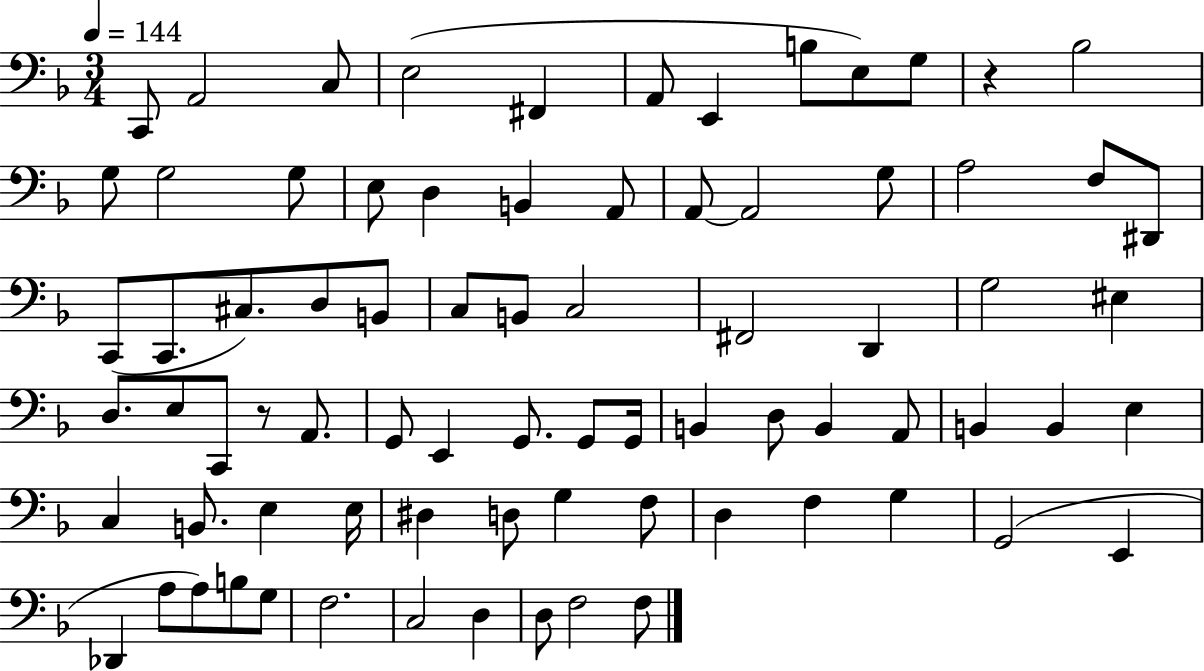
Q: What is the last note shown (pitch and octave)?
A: F3